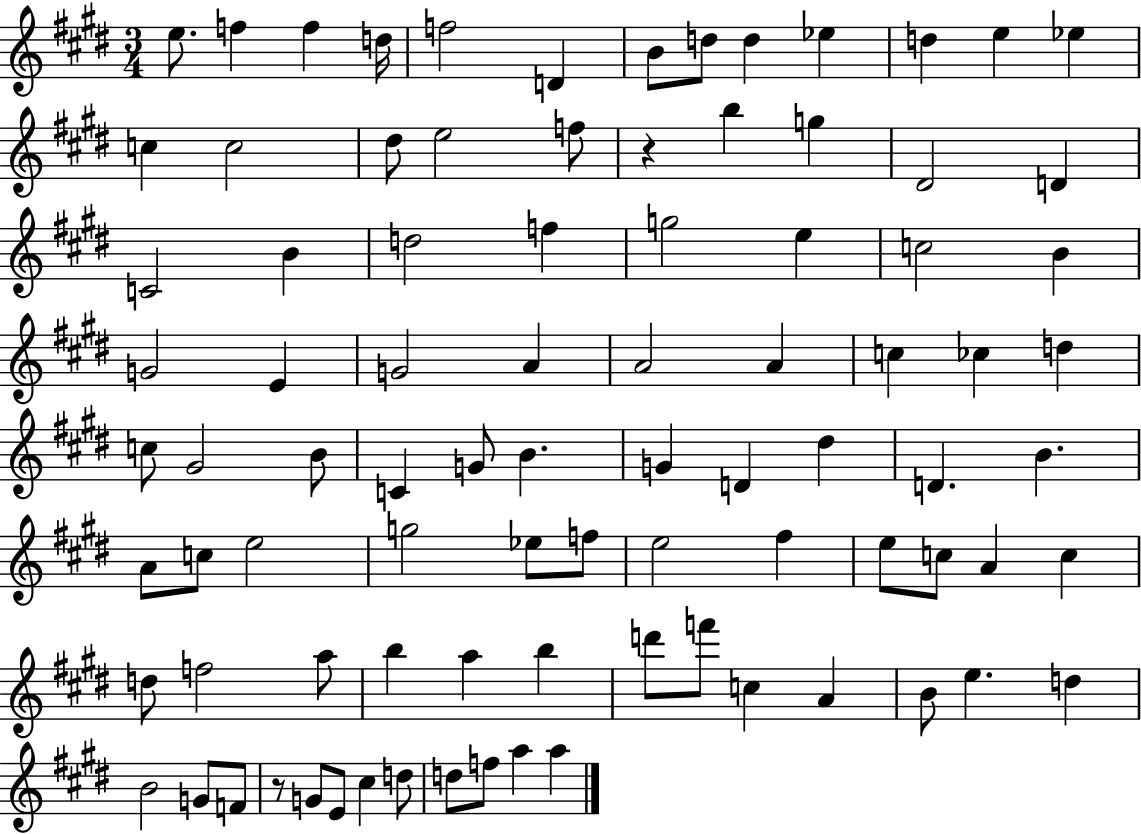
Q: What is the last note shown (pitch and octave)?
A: A5